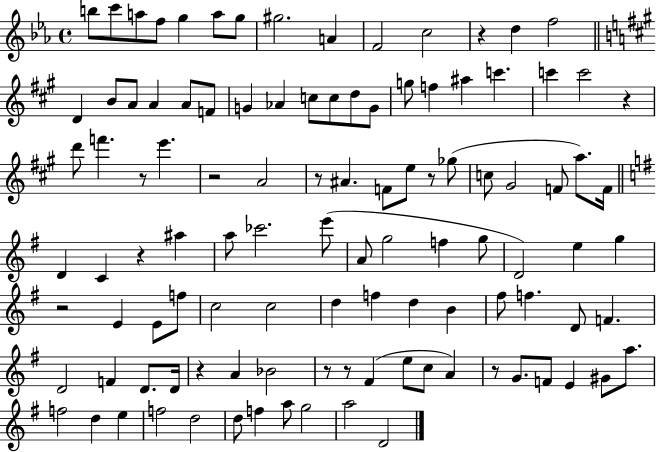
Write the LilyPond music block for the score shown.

{
  \clef treble
  \time 4/4
  \defaultTimeSignature
  \key ees \major
  b''8 c'''8 a''8 f''8 g''4 a''8 g''8 | gis''2. a'4 | f'2 c''2 | r4 d''4 f''2 | \break \bar "||" \break \key a \major d'4 b'8 a'8 a'4 a'8 f'8 | g'4 aes'4 c''8 c''8 d''8 g'8 | g''8 f''4 ais''4 c'''4. | c'''4 c'''2 r4 | \break d'''8 f'''4. r8 e'''4. | r2 a'2 | r8 ais'4. f'8 e''8 r8 ges''8( | c''8 gis'2 f'8 a''8.) f'16 | \break \bar "||" \break \key g \major d'4 c'4 r4 ais''4 | a''8 ces'''2. e'''8( | a'8 g''2 f''4 g''8 | d'2) e''4 g''4 | \break r2 e'4 e'8 f''8 | c''2 c''2 | d''4 f''4 d''4 b'4 | fis''8 f''4. d'8 f'4. | \break d'2 f'4 d'8. d'16 | r4 a'4 bes'2 | r8 r8 fis'4( e''8 c''8 a'4) | r8 g'8. f'8 e'4 gis'8 a''8. | \break f''2 d''4 e''4 | f''2 d''2 | d''8 f''4 a''8 g''2 | a''2 d'2 | \break \bar "|."
}